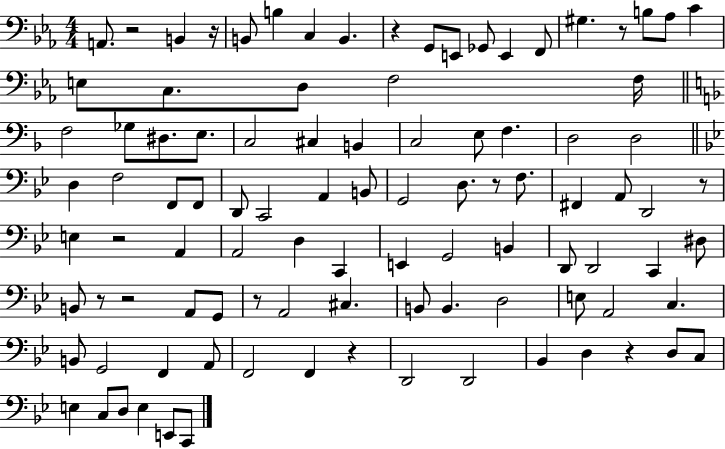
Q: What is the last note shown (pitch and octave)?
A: C2